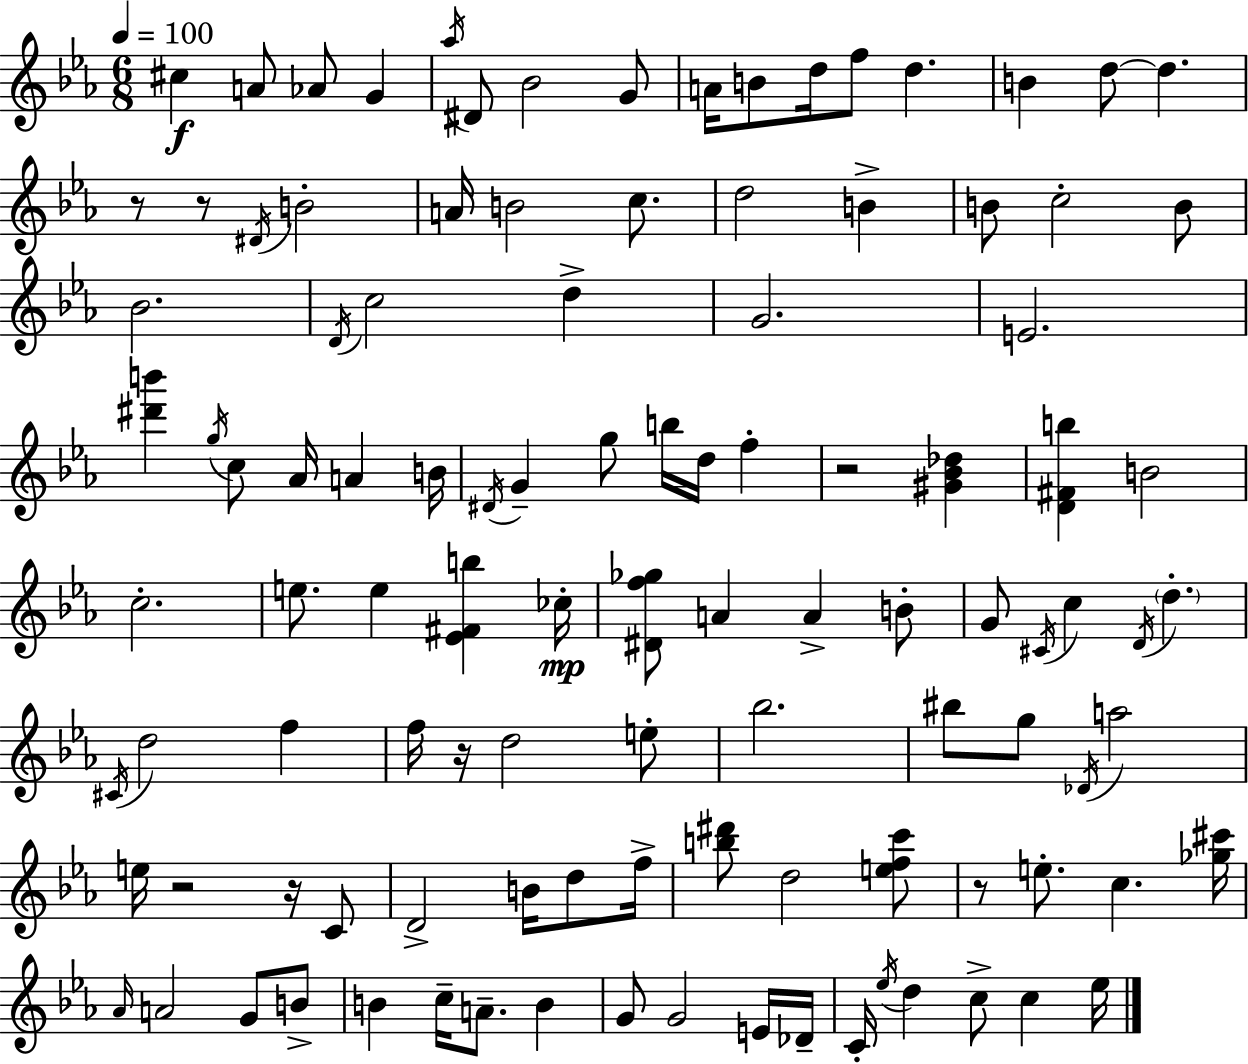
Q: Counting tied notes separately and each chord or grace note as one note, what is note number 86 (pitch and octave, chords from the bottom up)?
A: A4